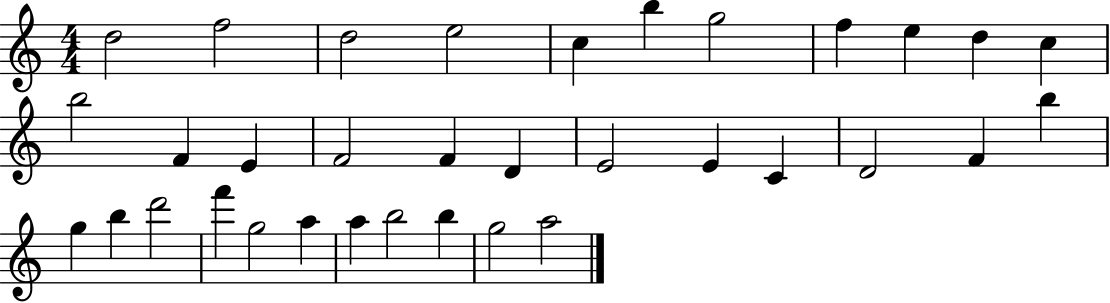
{
  \clef treble
  \numericTimeSignature
  \time 4/4
  \key c \major
  d''2 f''2 | d''2 e''2 | c''4 b''4 g''2 | f''4 e''4 d''4 c''4 | \break b''2 f'4 e'4 | f'2 f'4 d'4 | e'2 e'4 c'4 | d'2 f'4 b''4 | \break g''4 b''4 d'''2 | f'''4 g''2 a''4 | a''4 b''2 b''4 | g''2 a''2 | \break \bar "|."
}